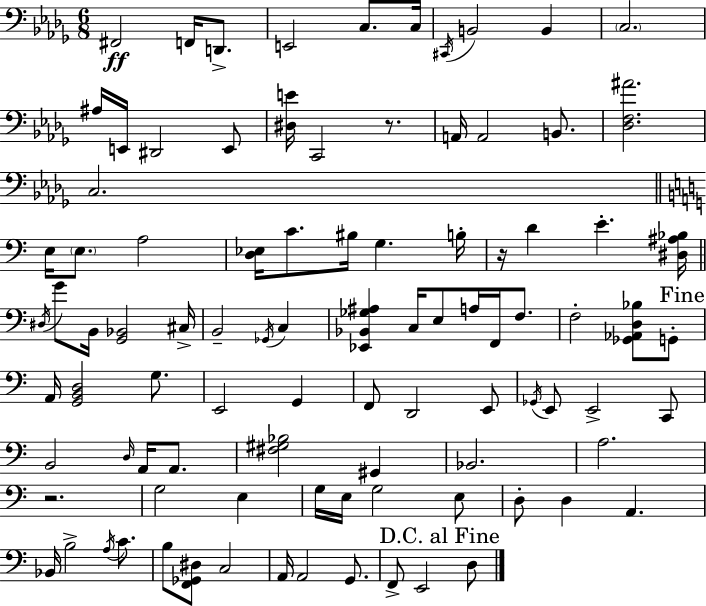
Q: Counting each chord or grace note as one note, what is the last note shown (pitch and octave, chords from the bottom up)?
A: D3